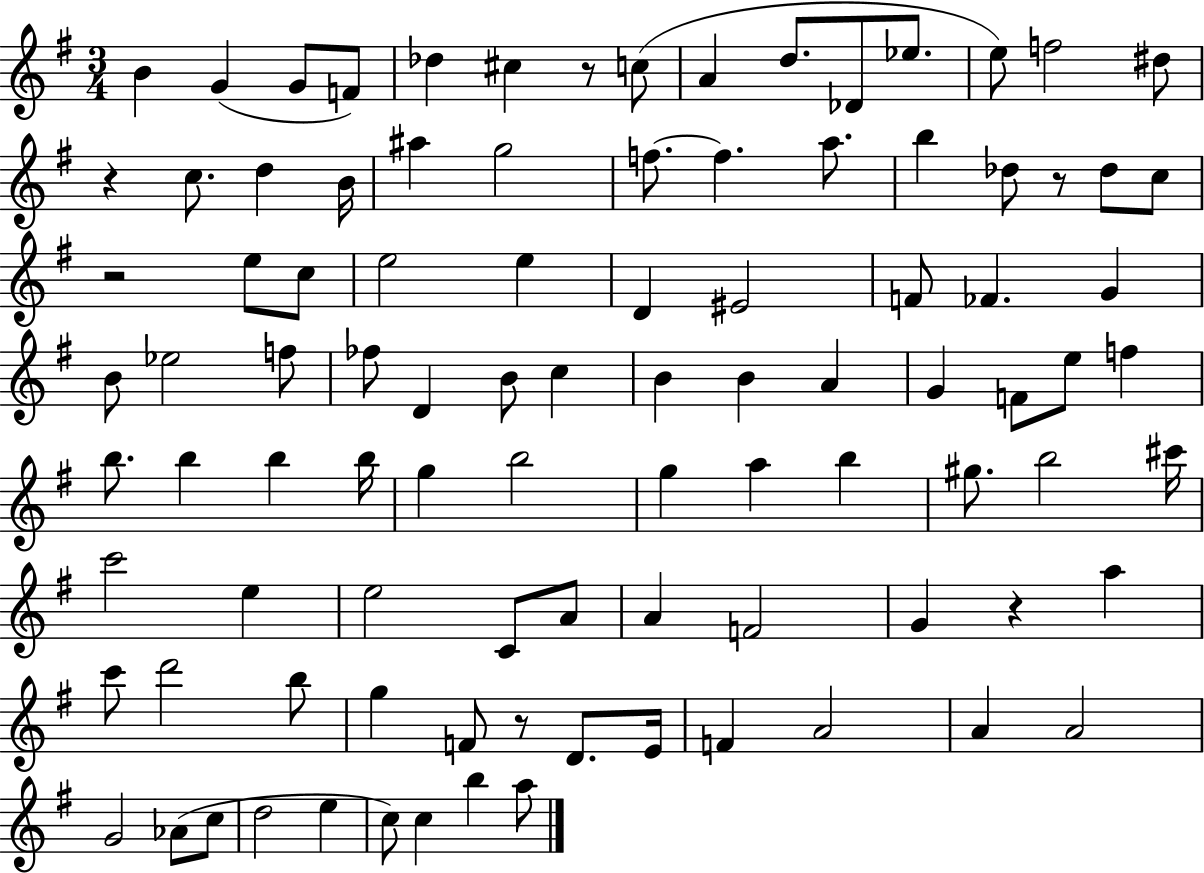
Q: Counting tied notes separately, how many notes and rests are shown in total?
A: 96